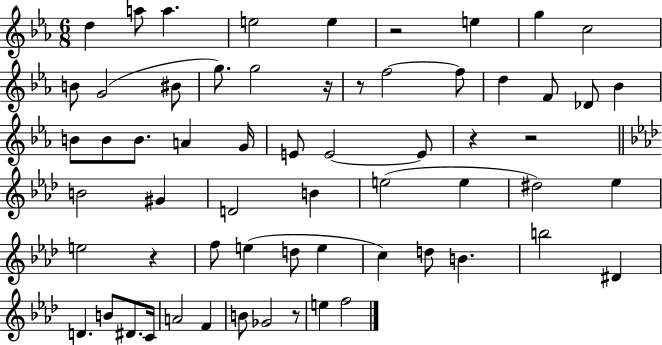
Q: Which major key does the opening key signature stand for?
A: Eb major